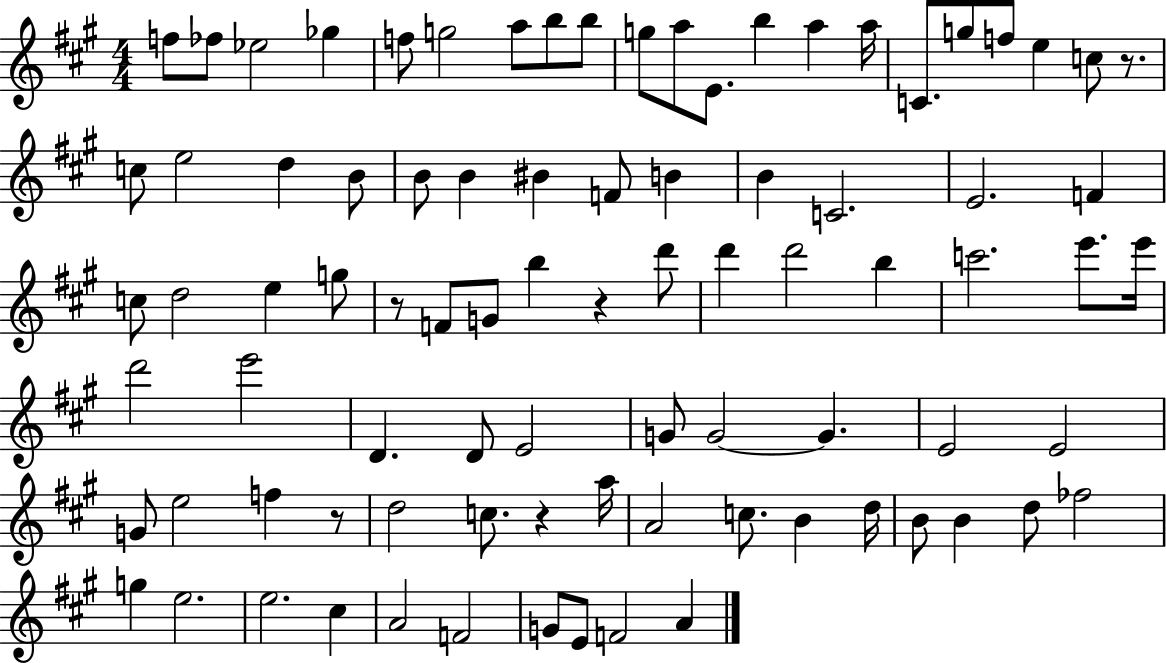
{
  \clef treble
  \numericTimeSignature
  \time 4/4
  \key a \major
  f''8 fes''8 ees''2 ges''4 | f''8 g''2 a''8 b''8 b''8 | g''8 a''8 e'8. b''4 a''4 a''16 | c'8. g''8 f''8 e''4 c''8 r8. | \break c''8 e''2 d''4 b'8 | b'8 b'4 bis'4 f'8 b'4 | b'4 c'2. | e'2. f'4 | \break c''8 d''2 e''4 g''8 | r8 f'8 g'8 b''4 r4 d'''8 | d'''4 d'''2 b''4 | c'''2. e'''8. e'''16 | \break d'''2 e'''2 | d'4. d'8 e'2 | g'8 g'2~ g'4. | e'2 e'2 | \break g'8 e''2 f''4 r8 | d''2 c''8. r4 a''16 | a'2 c''8. b'4 d''16 | b'8 b'4 d''8 fes''2 | \break g''4 e''2. | e''2. cis''4 | a'2 f'2 | g'8 e'8 f'2 a'4 | \break \bar "|."
}